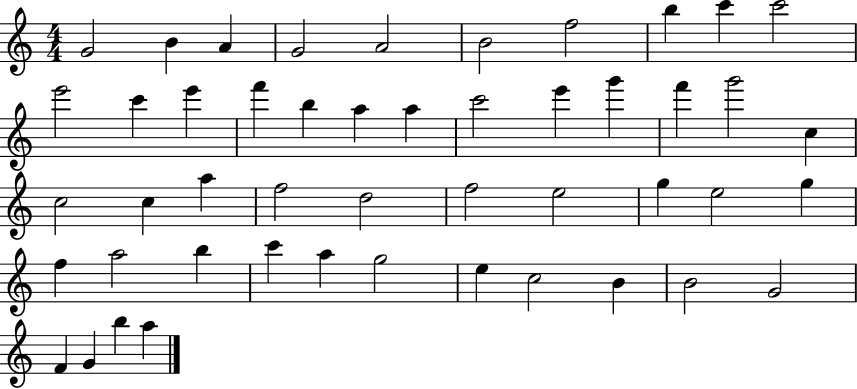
{
  \clef treble
  \numericTimeSignature
  \time 4/4
  \key c \major
  g'2 b'4 a'4 | g'2 a'2 | b'2 f''2 | b''4 c'''4 c'''2 | \break e'''2 c'''4 e'''4 | f'''4 b''4 a''4 a''4 | c'''2 e'''4 g'''4 | f'''4 g'''2 c''4 | \break c''2 c''4 a''4 | f''2 d''2 | f''2 e''2 | g''4 e''2 g''4 | \break f''4 a''2 b''4 | c'''4 a''4 g''2 | e''4 c''2 b'4 | b'2 g'2 | \break f'4 g'4 b''4 a''4 | \bar "|."
}